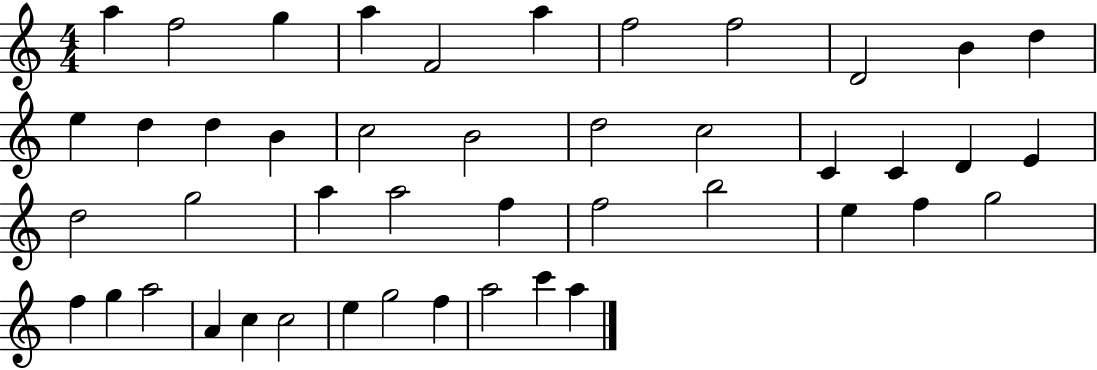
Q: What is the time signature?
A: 4/4